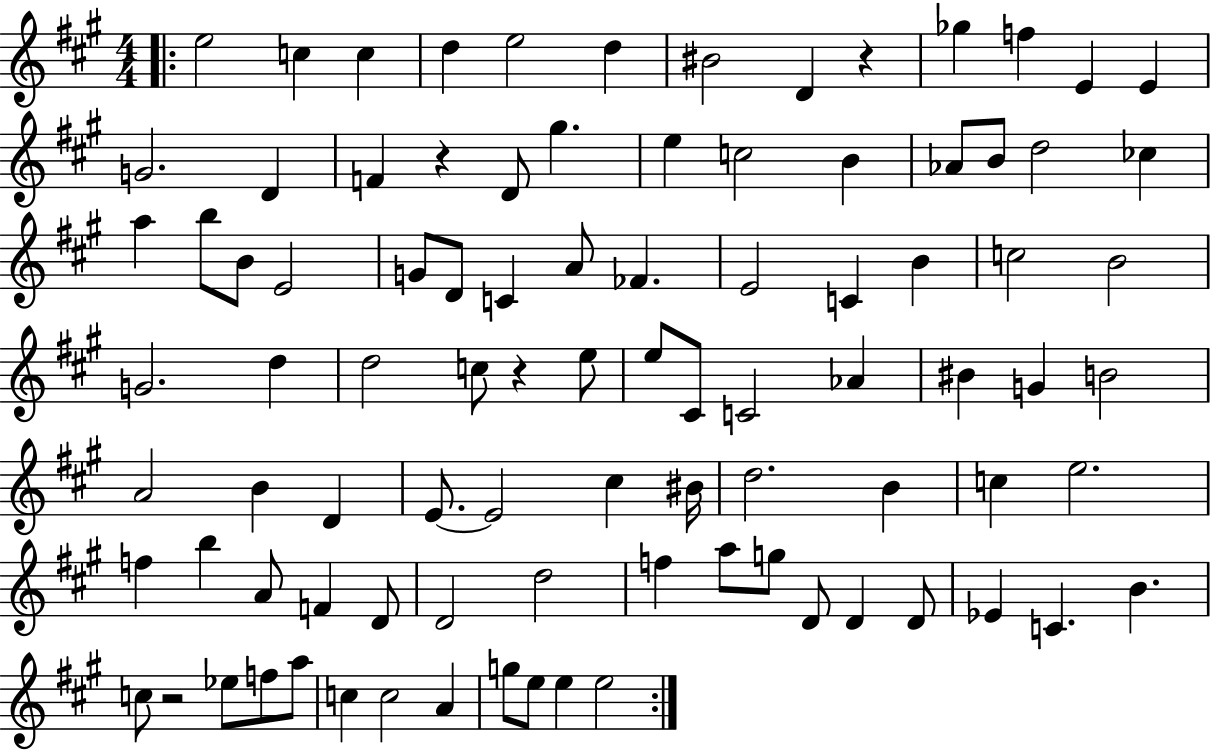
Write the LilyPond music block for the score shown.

{
  \clef treble
  \numericTimeSignature
  \time 4/4
  \key a \major
  \repeat volta 2 { \bar ".|:" e''2 c''4 c''4 | d''4 e''2 d''4 | bis'2 d'4 r4 | ges''4 f''4 e'4 e'4 | \break g'2. d'4 | f'4 r4 d'8 gis''4. | e''4 c''2 b'4 | aes'8 b'8 d''2 ces''4 | \break a''4 b''8 b'8 e'2 | g'8 d'8 c'4 a'8 fes'4. | e'2 c'4 b'4 | c''2 b'2 | \break g'2. d''4 | d''2 c''8 r4 e''8 | e''8 cis'8 c'2 aes'4 | bis'4 g'4 b'2 | \break a'2 b'4 d'4 | e'8.~ e'2 cis''4 bis'16 | d''2. b'4 | c''4 e''2. | \break f''4 b''4 a'8 f'4 d'8 | d'2 d''2 | f''4 a''8 g''8 d'8 d'4 d'8 | ees'4 c'4. b'4. | \break c''8 r2 ees''8 f''8 a''8 | c''4 c''2 a'4 | g''8 e''8 e''4 e''2 | }
}